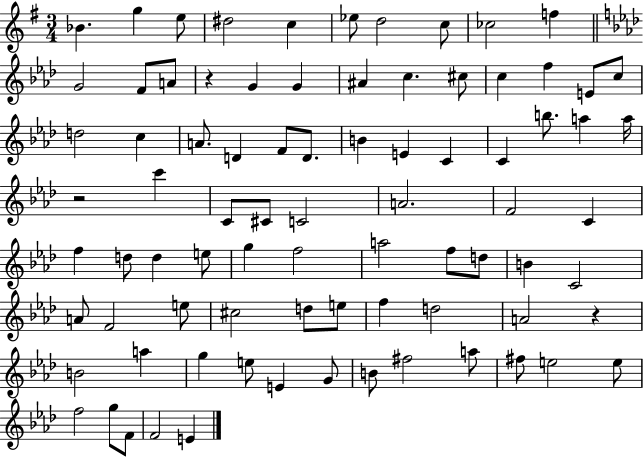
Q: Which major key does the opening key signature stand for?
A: G major